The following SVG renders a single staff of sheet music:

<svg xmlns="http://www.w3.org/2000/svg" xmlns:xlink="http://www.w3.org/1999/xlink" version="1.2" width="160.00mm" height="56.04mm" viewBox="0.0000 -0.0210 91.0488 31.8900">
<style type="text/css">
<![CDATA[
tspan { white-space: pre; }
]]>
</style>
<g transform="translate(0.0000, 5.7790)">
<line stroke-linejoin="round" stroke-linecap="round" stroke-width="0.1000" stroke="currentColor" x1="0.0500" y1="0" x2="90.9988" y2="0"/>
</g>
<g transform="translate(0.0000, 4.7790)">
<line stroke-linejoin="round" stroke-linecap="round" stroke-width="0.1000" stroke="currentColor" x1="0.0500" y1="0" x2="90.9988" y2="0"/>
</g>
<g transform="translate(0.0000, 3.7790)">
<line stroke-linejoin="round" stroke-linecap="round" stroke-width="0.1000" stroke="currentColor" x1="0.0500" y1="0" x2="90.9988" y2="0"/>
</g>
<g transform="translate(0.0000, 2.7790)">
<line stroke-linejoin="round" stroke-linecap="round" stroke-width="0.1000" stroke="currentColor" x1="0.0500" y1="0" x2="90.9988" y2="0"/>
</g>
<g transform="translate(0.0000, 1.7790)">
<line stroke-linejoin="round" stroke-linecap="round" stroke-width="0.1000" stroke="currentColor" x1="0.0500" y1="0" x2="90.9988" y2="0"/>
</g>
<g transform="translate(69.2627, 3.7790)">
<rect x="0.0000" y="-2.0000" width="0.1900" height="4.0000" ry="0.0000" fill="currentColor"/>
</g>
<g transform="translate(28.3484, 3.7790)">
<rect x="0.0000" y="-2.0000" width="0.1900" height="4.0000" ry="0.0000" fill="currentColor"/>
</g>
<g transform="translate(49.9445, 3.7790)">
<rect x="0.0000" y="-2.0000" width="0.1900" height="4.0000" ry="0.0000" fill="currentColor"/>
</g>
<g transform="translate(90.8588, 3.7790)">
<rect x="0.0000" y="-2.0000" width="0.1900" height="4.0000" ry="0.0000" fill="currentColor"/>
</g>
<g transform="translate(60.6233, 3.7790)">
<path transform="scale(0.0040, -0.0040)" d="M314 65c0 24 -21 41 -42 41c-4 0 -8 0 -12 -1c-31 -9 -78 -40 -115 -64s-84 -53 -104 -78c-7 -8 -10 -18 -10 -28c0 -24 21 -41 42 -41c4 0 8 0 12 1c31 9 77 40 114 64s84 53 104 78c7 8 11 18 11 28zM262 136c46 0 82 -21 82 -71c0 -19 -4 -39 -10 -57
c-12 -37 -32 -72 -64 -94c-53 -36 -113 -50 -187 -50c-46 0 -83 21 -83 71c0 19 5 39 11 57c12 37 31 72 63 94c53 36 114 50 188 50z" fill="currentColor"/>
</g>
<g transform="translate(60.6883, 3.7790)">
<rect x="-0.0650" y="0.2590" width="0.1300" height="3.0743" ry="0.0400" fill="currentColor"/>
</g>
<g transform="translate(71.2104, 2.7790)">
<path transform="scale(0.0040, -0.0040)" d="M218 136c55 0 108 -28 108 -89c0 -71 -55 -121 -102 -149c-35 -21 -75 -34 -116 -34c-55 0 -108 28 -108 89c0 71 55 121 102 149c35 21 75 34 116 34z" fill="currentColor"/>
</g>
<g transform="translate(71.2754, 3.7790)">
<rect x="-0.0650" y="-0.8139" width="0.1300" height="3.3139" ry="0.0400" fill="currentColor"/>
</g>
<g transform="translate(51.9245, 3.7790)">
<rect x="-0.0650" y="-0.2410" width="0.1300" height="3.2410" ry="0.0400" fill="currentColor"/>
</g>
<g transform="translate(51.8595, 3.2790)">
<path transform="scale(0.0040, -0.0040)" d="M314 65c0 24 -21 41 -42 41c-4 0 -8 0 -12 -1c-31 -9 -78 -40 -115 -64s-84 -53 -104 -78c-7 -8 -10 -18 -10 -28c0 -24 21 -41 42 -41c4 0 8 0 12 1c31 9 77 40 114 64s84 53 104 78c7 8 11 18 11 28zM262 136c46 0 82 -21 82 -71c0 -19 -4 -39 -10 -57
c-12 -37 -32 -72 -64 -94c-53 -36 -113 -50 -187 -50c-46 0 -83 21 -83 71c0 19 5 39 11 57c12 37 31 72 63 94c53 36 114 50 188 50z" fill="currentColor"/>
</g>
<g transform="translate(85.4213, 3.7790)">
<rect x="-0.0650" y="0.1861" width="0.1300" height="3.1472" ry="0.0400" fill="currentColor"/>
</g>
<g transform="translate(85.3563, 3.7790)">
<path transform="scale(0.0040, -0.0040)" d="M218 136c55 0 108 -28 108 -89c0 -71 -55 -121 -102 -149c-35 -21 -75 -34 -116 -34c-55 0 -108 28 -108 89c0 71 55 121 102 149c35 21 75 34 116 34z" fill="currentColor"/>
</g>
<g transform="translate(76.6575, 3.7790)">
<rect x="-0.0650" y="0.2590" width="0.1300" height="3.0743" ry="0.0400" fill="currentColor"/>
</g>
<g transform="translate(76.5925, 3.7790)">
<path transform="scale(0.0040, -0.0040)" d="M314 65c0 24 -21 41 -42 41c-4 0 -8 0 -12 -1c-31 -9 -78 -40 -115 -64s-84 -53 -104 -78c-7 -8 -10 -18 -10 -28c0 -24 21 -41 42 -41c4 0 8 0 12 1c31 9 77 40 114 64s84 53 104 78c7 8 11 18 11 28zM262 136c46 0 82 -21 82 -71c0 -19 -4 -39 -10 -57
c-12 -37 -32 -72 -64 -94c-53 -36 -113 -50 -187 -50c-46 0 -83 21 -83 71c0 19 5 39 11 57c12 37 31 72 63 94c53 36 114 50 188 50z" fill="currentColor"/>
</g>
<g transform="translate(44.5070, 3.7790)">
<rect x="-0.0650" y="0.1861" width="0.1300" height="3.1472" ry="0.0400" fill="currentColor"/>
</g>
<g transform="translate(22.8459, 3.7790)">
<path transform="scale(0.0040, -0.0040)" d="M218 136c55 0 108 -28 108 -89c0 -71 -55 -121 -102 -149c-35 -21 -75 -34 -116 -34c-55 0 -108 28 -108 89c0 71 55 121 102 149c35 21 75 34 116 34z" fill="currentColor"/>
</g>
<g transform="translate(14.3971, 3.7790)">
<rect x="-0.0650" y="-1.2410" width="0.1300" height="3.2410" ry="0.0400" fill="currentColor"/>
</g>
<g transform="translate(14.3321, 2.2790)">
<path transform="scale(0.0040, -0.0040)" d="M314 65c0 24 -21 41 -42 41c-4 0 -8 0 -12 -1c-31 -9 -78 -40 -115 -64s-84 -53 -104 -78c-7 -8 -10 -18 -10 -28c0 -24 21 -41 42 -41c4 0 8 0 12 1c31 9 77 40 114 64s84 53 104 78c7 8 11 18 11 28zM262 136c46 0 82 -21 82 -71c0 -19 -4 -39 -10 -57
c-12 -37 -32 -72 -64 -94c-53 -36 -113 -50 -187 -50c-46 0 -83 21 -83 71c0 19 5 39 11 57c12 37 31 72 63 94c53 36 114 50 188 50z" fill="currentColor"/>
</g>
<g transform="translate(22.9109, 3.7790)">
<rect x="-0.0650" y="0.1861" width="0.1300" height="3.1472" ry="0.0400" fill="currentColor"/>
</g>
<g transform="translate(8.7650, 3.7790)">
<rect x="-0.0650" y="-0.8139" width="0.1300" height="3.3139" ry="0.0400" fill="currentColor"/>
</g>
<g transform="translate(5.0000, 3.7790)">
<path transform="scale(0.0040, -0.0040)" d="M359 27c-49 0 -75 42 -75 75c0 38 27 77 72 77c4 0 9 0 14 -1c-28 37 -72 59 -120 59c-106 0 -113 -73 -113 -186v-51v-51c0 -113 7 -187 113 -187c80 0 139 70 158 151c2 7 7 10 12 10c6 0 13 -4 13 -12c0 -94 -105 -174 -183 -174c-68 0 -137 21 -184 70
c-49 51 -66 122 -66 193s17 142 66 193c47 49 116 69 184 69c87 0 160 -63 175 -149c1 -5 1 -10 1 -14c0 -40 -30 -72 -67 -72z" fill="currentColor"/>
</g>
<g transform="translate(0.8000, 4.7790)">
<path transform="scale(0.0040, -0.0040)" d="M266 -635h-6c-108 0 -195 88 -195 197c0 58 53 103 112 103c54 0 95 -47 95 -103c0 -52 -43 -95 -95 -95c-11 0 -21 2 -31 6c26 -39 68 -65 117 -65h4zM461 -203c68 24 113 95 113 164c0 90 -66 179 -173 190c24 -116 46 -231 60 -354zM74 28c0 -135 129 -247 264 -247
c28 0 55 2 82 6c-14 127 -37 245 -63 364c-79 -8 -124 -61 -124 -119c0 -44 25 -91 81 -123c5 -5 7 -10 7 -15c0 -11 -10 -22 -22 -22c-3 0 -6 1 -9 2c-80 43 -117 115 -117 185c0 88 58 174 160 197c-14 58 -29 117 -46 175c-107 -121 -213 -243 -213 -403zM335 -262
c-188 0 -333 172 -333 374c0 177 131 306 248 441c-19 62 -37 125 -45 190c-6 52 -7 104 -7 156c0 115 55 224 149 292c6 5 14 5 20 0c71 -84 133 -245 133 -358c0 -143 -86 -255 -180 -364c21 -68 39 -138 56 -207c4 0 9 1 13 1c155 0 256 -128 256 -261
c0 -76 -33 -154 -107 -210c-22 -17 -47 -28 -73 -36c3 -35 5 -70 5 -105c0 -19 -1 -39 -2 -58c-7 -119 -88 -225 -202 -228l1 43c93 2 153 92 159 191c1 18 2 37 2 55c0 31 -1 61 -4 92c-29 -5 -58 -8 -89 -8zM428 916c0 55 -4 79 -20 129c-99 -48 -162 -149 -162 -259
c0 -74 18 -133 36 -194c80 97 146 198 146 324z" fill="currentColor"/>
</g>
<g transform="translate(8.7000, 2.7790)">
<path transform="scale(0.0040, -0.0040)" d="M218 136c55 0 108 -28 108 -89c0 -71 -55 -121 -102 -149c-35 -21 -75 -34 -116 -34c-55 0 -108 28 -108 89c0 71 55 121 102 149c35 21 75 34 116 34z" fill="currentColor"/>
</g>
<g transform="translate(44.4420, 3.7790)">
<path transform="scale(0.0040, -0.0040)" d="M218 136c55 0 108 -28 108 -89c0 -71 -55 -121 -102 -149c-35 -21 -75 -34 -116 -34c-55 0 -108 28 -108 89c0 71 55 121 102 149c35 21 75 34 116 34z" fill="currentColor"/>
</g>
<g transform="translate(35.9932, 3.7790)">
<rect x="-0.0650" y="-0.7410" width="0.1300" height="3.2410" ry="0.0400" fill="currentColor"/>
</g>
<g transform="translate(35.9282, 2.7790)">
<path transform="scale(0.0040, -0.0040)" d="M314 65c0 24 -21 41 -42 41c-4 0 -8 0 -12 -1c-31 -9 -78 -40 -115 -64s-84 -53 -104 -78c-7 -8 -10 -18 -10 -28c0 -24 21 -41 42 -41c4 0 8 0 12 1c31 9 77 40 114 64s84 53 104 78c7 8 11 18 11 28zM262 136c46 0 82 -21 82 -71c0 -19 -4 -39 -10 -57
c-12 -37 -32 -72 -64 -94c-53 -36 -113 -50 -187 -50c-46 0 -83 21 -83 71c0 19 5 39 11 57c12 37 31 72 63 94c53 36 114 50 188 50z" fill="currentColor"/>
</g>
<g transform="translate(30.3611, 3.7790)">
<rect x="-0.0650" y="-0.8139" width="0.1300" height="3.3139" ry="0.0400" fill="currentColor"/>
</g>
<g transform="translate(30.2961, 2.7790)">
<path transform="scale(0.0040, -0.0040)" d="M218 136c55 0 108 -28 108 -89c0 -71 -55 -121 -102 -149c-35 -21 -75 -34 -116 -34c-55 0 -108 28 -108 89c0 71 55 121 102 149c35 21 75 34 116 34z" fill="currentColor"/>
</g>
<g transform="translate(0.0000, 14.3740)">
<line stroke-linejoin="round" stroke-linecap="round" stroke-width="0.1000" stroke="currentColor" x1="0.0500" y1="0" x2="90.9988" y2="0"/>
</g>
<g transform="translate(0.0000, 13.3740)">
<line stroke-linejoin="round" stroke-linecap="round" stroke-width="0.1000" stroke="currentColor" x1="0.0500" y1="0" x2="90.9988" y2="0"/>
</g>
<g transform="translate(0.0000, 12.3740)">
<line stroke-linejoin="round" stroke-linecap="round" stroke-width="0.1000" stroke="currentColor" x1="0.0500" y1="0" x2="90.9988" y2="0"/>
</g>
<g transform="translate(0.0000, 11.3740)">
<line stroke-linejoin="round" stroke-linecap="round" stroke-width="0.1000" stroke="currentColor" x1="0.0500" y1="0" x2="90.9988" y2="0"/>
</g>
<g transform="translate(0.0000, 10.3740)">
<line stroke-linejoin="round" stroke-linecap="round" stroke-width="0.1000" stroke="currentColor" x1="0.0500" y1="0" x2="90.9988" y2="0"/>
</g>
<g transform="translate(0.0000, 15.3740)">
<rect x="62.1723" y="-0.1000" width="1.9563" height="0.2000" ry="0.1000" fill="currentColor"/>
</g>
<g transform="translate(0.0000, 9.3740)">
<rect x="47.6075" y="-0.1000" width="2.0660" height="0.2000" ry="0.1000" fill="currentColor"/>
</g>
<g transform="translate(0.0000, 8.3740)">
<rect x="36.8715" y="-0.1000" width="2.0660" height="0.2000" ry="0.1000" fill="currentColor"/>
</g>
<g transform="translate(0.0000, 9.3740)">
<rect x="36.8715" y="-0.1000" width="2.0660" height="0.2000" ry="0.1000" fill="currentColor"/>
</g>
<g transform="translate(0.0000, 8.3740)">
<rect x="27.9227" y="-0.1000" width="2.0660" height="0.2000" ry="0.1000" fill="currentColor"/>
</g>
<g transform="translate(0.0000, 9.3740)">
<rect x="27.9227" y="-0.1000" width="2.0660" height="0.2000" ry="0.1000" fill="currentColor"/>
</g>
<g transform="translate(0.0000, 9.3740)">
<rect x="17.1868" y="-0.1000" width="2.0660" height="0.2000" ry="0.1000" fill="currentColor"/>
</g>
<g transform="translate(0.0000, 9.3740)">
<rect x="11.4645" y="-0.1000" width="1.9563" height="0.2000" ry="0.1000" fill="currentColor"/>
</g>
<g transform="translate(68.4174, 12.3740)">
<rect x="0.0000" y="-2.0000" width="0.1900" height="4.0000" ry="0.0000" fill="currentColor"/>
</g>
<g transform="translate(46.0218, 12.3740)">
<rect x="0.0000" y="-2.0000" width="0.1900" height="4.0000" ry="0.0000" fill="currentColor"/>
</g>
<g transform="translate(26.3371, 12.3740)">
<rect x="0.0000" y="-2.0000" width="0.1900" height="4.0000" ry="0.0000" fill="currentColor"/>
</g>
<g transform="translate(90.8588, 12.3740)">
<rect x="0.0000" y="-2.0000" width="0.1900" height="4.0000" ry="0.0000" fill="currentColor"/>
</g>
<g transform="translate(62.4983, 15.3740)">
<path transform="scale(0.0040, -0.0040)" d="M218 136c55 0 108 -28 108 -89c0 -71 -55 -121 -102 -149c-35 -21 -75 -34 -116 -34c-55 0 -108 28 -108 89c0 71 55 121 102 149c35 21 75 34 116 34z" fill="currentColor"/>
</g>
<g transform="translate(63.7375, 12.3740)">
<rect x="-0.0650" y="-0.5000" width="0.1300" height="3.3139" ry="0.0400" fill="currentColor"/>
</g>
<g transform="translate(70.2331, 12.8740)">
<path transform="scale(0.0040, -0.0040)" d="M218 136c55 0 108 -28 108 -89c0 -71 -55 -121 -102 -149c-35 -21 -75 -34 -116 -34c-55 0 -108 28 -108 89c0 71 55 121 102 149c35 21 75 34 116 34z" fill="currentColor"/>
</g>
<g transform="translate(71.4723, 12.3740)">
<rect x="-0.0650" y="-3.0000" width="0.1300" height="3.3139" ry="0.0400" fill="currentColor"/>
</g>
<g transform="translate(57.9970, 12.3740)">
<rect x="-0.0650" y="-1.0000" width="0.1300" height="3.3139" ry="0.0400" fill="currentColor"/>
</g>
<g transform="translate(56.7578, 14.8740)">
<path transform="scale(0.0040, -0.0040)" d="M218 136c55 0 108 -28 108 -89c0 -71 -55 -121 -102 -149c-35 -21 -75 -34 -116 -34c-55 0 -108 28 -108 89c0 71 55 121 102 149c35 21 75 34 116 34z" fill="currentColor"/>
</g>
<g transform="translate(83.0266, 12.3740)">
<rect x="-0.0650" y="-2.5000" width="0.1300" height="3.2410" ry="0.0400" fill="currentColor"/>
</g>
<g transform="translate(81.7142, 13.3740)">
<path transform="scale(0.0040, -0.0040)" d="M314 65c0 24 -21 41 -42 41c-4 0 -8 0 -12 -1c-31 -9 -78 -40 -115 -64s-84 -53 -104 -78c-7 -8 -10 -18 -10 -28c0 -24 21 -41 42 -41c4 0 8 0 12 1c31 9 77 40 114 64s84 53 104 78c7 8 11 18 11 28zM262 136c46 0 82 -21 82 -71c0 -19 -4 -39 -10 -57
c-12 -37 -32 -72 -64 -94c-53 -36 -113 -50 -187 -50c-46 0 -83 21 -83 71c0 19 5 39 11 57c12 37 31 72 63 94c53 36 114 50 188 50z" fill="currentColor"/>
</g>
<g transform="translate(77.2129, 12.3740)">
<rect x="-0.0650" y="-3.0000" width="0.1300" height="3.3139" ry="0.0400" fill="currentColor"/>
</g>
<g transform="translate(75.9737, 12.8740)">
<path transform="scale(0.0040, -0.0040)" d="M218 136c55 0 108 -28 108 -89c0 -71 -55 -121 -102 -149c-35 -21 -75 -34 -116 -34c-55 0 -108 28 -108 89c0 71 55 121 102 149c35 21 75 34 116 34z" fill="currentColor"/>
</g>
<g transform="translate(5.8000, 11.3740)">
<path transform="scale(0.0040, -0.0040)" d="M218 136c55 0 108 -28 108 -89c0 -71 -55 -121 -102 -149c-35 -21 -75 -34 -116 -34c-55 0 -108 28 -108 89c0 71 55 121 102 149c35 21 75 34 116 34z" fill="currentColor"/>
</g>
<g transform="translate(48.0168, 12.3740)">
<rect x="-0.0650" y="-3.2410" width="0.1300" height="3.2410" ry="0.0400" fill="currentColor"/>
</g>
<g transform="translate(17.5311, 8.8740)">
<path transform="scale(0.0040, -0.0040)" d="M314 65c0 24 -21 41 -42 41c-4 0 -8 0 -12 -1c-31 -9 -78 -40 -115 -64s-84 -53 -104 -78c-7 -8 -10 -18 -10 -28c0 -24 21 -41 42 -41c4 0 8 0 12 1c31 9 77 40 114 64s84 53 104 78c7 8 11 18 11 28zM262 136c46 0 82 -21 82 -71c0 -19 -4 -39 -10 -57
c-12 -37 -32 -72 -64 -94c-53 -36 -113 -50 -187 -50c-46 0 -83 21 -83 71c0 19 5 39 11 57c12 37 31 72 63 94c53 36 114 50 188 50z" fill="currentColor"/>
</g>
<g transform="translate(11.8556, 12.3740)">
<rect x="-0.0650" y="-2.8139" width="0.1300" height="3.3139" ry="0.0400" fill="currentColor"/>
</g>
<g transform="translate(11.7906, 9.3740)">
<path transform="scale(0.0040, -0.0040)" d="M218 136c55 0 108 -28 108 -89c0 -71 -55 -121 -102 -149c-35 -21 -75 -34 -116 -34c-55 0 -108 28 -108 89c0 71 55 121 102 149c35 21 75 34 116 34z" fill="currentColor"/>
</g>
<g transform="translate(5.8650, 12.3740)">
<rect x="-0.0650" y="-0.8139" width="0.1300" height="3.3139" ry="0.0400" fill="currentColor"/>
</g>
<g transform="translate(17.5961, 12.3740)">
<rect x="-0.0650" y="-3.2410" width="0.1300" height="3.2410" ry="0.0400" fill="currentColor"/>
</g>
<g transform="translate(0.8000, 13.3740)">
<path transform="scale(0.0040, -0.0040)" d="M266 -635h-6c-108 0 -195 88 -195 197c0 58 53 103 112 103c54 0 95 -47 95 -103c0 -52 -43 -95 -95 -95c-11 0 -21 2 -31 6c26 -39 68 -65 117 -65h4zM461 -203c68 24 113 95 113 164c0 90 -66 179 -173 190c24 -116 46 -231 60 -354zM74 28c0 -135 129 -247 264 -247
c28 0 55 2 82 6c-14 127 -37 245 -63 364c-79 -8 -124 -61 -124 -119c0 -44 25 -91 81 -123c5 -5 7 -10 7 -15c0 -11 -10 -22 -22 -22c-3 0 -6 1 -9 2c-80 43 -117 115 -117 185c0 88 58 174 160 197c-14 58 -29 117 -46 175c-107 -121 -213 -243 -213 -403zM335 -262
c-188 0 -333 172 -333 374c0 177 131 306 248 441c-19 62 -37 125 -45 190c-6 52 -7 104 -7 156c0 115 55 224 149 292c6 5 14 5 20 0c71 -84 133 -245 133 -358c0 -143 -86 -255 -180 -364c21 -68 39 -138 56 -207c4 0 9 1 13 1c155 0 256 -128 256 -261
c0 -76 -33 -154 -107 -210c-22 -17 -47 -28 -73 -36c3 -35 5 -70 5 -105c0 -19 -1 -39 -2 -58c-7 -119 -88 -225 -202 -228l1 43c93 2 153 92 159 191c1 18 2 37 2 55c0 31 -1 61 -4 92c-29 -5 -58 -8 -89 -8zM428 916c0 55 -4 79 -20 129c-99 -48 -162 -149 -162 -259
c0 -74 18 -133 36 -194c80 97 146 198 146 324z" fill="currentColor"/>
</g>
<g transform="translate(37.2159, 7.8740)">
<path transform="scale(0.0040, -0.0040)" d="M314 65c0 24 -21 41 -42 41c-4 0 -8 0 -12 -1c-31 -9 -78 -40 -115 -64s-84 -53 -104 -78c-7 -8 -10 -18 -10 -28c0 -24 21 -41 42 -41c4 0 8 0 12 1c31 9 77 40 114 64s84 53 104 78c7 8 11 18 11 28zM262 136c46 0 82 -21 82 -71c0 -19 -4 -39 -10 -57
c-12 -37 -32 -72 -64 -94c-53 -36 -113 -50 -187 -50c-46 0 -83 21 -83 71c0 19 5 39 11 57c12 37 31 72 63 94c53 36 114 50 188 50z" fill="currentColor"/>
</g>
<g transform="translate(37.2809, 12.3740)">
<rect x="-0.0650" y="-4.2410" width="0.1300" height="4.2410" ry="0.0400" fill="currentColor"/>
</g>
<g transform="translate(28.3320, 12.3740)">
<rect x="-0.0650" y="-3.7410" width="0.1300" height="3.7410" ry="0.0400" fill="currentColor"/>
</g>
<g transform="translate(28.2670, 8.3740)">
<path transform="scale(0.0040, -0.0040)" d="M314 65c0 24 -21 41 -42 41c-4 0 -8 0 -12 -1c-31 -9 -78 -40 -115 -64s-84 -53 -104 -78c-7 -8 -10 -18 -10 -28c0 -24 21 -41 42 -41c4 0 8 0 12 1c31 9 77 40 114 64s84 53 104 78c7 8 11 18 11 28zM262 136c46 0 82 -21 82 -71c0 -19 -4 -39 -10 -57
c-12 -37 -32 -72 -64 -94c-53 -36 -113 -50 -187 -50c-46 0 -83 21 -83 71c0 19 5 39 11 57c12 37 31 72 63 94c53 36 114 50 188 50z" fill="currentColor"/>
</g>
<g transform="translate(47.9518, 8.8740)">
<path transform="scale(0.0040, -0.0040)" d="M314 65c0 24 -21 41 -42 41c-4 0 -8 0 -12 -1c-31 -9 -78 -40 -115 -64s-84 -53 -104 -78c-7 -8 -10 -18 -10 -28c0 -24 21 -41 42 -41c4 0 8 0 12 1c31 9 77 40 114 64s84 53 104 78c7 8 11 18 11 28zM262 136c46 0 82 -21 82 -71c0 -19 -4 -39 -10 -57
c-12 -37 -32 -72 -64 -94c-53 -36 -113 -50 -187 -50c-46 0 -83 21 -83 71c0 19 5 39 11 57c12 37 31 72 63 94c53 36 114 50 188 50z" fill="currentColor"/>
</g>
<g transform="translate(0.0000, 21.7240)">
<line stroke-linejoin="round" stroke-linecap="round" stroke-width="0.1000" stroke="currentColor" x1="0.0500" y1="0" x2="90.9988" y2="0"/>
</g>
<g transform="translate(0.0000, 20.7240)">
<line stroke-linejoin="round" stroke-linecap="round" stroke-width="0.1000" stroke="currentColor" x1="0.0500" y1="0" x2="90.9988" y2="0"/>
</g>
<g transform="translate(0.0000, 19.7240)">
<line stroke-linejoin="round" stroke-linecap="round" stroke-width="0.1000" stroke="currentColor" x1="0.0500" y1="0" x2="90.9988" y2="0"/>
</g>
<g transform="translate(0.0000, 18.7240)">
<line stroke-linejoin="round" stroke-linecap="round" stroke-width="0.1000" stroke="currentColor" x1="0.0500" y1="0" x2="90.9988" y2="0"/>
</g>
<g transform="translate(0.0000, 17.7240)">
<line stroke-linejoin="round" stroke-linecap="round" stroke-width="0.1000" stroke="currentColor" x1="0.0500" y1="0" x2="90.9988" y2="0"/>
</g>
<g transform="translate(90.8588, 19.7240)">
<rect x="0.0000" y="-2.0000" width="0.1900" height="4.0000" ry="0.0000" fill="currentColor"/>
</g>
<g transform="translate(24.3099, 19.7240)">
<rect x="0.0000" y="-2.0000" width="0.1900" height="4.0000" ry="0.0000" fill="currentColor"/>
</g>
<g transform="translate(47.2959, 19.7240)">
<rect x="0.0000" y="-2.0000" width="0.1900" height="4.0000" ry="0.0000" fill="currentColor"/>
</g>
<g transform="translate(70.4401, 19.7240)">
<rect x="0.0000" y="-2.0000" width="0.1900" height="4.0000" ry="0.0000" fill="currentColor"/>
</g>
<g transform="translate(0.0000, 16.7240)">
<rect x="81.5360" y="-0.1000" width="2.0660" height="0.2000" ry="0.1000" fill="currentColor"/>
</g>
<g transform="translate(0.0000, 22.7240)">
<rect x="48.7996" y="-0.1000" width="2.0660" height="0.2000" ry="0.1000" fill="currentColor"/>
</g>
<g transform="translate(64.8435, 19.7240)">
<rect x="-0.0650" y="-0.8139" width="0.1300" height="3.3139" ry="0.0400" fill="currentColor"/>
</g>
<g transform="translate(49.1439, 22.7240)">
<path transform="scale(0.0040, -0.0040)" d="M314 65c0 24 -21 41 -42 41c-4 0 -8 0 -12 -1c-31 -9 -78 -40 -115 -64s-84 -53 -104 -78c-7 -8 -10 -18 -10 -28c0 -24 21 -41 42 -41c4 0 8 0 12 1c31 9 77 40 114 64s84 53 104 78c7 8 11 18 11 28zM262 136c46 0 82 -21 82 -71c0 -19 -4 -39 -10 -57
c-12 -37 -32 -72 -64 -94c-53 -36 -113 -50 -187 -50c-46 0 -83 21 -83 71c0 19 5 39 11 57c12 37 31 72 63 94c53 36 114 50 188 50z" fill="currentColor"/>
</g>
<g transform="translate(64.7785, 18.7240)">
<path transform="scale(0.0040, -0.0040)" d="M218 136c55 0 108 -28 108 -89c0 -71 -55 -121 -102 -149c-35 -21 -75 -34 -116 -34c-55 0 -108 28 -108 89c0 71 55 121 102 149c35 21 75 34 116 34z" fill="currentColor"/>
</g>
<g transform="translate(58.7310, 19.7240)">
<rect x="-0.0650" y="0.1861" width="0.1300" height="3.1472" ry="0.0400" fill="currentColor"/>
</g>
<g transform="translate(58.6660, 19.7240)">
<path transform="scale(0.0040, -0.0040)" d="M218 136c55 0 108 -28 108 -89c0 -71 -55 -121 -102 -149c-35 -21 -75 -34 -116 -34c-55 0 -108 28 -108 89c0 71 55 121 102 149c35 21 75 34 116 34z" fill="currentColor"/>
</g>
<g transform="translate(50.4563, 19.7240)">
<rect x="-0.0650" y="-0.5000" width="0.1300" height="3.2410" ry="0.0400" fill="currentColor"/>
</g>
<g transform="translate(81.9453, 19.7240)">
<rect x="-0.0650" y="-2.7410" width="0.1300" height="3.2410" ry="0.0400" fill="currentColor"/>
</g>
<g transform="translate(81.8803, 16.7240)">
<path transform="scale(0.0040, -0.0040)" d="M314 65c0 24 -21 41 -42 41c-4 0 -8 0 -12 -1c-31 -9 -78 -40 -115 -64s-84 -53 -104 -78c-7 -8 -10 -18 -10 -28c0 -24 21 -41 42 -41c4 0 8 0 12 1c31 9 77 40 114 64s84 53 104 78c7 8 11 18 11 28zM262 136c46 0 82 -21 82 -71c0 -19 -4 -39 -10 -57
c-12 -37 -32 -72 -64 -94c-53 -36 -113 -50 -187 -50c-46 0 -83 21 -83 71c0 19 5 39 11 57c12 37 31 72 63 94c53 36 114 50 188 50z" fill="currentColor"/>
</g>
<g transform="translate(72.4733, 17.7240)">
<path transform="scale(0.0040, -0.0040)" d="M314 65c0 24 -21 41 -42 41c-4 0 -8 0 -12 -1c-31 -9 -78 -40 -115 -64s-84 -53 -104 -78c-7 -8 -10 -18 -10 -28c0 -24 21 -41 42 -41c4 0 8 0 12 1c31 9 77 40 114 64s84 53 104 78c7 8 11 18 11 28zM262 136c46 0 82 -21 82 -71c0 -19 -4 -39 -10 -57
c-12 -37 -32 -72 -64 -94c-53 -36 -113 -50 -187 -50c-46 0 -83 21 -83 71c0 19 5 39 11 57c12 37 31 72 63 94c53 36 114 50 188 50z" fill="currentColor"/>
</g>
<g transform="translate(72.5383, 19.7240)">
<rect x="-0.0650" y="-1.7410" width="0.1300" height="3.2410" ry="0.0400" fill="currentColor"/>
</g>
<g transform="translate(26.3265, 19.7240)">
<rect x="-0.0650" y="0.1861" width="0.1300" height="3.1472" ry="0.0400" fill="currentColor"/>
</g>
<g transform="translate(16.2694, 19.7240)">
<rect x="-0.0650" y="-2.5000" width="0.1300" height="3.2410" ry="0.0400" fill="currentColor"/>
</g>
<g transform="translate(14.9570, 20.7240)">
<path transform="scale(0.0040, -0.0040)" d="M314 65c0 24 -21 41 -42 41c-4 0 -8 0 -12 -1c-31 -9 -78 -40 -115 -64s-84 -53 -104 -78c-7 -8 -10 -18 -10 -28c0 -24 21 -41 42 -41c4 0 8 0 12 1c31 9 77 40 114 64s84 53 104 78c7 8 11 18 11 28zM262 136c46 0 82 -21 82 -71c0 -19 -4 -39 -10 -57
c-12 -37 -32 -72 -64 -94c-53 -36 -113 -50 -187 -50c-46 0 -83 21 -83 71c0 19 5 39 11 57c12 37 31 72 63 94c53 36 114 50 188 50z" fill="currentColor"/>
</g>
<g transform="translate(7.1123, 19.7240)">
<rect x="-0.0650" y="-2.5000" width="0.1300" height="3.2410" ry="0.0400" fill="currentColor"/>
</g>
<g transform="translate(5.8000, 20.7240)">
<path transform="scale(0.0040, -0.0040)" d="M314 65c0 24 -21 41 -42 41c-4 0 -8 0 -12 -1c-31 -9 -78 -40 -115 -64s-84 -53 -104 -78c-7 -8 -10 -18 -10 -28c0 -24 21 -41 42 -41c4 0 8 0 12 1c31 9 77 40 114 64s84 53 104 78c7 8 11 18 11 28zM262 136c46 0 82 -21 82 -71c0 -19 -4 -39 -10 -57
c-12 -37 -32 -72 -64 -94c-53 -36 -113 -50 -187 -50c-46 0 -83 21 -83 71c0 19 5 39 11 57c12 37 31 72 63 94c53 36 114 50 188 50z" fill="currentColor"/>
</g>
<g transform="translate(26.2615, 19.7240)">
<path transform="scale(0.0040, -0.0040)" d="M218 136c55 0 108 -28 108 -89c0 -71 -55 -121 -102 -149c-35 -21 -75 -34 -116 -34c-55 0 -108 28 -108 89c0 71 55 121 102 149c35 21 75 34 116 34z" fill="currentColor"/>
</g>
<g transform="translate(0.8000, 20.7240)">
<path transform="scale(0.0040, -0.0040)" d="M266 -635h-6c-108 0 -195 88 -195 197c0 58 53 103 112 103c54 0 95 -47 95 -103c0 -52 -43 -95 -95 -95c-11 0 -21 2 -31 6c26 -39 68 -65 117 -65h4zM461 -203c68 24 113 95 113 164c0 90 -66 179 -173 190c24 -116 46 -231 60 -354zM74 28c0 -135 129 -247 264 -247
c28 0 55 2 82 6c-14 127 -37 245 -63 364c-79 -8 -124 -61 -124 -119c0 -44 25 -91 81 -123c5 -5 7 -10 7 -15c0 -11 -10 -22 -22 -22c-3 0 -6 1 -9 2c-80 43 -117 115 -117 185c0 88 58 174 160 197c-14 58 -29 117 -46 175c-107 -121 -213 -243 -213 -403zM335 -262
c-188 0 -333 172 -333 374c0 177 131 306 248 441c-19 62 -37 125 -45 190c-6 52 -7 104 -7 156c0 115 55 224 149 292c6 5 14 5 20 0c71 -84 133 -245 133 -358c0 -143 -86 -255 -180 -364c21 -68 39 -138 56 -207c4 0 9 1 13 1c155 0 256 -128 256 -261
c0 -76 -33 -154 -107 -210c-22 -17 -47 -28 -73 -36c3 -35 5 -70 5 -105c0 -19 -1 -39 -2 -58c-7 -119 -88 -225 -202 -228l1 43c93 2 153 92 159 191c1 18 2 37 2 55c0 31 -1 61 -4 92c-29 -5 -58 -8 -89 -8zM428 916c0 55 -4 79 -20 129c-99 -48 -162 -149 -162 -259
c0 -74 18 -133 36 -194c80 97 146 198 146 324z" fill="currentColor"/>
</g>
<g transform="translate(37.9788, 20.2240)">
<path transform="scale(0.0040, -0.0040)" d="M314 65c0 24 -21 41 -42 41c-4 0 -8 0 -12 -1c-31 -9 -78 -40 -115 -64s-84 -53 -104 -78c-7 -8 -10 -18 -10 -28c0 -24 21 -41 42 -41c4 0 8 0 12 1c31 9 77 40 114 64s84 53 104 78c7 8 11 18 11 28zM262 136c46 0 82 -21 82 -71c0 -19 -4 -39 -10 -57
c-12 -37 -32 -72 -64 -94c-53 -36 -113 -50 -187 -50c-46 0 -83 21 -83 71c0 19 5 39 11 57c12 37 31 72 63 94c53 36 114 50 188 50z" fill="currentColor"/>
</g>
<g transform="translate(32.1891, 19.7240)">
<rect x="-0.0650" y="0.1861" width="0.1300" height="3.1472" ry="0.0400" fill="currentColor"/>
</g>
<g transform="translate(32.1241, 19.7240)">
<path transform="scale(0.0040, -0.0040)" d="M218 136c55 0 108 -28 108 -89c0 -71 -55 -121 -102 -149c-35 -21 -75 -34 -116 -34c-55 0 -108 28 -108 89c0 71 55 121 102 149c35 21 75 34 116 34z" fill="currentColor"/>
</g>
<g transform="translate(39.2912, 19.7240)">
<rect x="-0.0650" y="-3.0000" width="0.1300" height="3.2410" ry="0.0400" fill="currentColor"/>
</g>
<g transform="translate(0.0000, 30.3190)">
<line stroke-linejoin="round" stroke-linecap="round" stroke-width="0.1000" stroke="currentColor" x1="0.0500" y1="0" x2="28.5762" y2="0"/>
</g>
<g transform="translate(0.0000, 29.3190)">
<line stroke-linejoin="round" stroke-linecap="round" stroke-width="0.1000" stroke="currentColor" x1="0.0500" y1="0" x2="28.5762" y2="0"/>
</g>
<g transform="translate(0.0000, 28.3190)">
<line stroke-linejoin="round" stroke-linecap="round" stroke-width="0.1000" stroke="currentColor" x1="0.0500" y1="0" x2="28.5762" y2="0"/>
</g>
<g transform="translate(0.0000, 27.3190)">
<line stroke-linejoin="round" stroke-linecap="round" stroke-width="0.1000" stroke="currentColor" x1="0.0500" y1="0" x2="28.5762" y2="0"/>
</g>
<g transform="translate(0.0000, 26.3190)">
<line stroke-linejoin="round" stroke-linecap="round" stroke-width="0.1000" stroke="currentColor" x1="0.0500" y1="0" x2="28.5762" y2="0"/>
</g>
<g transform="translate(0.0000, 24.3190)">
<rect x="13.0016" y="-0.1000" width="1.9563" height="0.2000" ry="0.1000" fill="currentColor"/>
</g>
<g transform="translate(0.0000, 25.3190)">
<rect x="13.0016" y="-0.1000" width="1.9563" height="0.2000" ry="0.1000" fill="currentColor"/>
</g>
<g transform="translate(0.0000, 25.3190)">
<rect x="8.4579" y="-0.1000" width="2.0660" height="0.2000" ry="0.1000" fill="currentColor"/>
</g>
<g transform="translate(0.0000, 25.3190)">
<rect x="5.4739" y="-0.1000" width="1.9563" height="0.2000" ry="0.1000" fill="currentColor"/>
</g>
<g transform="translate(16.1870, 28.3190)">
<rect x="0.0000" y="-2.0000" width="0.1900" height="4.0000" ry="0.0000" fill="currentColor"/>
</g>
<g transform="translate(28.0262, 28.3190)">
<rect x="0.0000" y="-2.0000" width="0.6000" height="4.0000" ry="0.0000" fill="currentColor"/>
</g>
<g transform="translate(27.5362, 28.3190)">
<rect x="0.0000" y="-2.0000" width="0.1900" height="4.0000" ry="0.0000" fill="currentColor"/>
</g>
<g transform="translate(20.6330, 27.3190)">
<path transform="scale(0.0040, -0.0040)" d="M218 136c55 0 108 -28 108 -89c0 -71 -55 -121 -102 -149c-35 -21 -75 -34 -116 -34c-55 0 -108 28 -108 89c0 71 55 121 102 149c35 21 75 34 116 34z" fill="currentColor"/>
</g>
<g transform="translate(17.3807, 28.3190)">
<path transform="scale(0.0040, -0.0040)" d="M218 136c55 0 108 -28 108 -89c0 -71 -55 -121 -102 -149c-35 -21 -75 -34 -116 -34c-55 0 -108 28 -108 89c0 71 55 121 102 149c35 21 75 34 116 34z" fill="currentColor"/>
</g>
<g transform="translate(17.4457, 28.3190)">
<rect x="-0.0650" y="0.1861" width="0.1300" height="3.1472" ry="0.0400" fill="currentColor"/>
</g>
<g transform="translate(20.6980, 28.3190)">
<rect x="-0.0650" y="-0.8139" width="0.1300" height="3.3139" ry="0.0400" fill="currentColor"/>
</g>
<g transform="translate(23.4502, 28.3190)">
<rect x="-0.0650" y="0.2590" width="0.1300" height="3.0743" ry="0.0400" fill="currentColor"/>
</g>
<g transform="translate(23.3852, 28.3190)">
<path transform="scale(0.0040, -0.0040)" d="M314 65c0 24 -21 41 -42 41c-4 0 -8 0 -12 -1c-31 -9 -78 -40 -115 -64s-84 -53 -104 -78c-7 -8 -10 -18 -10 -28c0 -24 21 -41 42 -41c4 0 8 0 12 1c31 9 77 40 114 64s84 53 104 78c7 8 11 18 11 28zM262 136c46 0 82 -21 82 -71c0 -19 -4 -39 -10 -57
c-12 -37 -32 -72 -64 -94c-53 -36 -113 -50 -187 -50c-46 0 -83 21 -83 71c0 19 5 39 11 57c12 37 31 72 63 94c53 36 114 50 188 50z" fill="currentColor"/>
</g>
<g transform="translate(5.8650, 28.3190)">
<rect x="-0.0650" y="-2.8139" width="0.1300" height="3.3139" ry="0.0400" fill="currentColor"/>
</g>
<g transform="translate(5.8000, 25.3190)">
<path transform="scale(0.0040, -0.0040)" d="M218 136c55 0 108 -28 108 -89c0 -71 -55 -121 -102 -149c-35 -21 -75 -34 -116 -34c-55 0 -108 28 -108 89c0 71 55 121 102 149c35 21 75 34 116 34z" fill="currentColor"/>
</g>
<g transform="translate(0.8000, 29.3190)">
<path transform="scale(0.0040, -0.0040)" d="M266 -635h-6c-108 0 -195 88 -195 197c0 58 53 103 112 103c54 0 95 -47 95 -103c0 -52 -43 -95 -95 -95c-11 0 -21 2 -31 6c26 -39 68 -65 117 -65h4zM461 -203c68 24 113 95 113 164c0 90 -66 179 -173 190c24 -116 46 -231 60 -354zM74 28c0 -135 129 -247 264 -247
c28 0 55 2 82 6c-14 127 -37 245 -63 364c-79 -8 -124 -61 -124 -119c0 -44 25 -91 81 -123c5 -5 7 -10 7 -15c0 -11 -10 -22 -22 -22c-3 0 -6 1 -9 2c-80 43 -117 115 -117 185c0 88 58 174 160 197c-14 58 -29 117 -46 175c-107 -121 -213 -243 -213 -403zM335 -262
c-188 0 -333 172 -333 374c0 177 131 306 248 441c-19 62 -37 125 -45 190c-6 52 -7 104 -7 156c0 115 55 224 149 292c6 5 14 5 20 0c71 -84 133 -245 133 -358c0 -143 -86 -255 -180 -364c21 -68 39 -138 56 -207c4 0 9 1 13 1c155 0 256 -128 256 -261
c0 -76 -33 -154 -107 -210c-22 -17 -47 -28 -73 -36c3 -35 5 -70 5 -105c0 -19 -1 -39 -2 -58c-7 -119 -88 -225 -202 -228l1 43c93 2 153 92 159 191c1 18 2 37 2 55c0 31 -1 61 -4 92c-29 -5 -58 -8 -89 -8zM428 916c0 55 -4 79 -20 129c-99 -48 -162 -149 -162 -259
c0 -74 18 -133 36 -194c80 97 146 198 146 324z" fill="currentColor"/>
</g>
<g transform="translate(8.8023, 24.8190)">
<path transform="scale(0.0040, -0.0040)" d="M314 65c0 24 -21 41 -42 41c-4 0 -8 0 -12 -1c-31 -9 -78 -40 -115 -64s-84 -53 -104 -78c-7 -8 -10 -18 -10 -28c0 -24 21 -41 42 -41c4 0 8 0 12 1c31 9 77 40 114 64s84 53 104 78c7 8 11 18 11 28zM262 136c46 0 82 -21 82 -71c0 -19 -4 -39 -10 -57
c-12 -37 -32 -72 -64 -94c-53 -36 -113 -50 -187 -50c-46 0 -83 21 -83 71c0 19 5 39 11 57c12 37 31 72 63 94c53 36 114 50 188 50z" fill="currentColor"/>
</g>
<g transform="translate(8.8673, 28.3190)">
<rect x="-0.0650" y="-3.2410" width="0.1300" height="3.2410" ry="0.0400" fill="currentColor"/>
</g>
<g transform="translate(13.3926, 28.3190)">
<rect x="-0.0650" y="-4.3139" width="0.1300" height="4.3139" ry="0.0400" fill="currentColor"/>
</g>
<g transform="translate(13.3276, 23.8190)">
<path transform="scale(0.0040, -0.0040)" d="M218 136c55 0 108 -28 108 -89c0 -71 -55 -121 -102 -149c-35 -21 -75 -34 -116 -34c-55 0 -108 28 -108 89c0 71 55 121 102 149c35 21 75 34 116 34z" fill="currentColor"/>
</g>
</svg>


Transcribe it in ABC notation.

X:1
T:
M:C
L:1/8
K:C
d2 e4 B2 | d2 d4 B2 | c4 B4 | d2 B4 B2 |
d2 a2 b4 | c'4 d'4 | b4 D2 C2 | A2 A2 G4 |
G4 G4 | B2 B2 A4 | C4 B2 d2 | f4 a4 |
a2 b4 d'2 | B2 d2 B4 |]